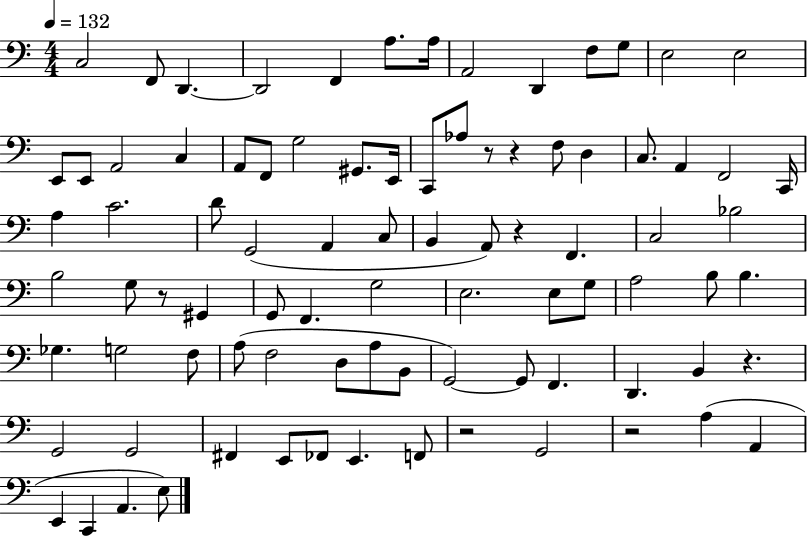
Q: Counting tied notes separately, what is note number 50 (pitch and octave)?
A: G3